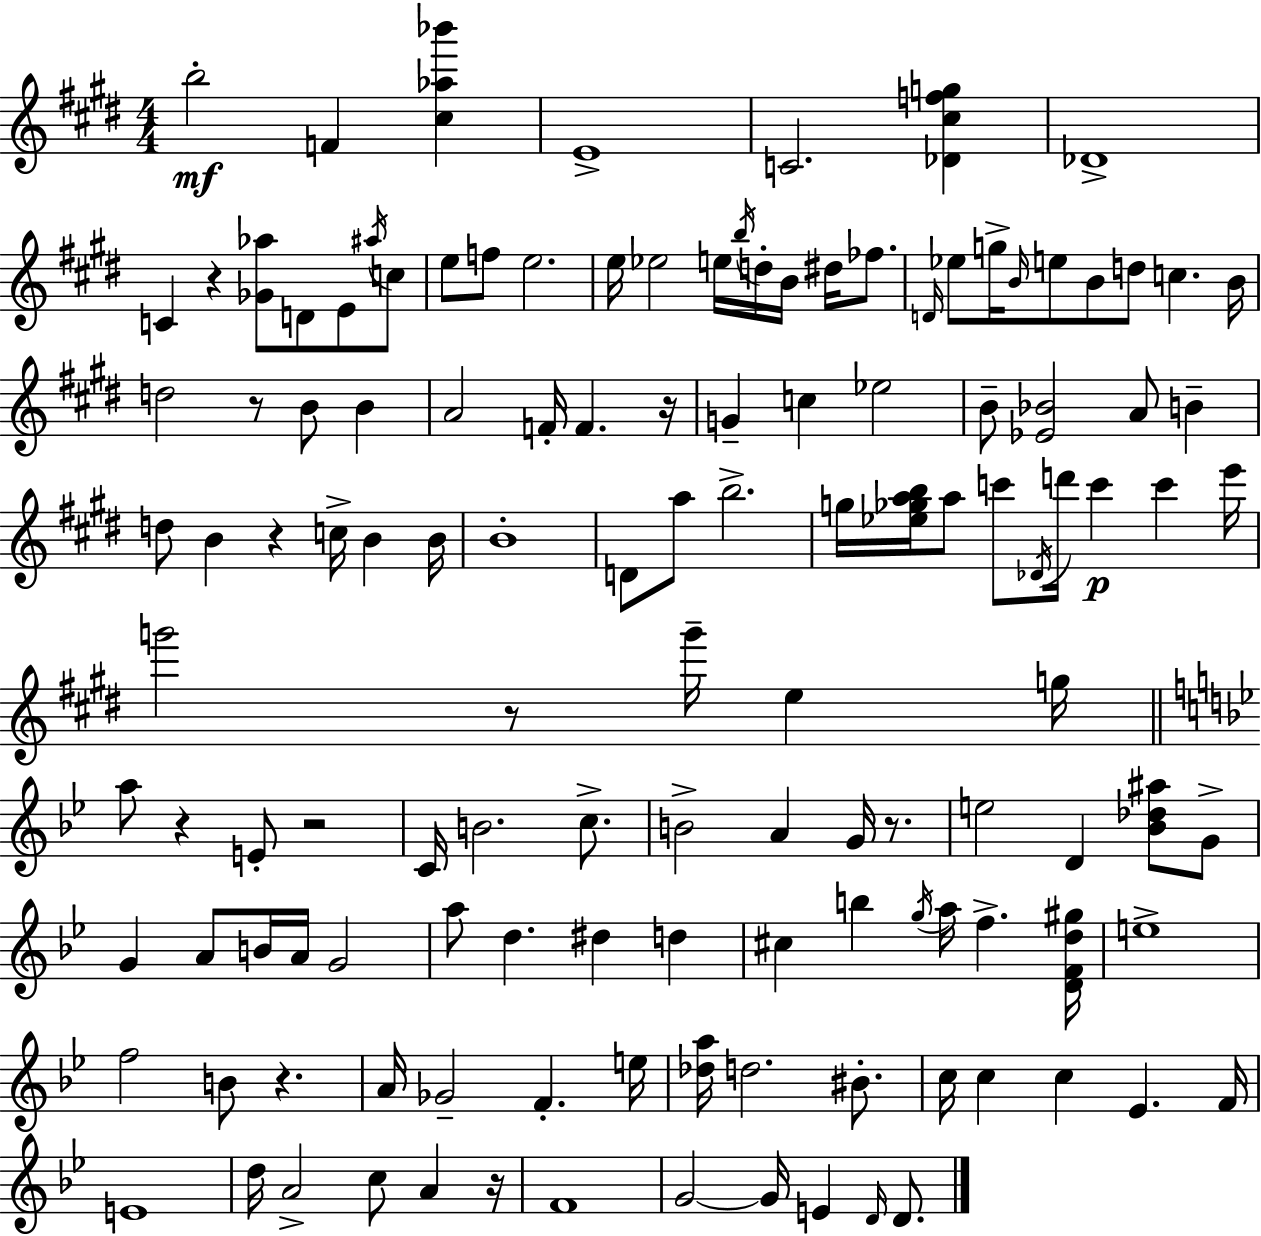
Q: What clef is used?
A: treble